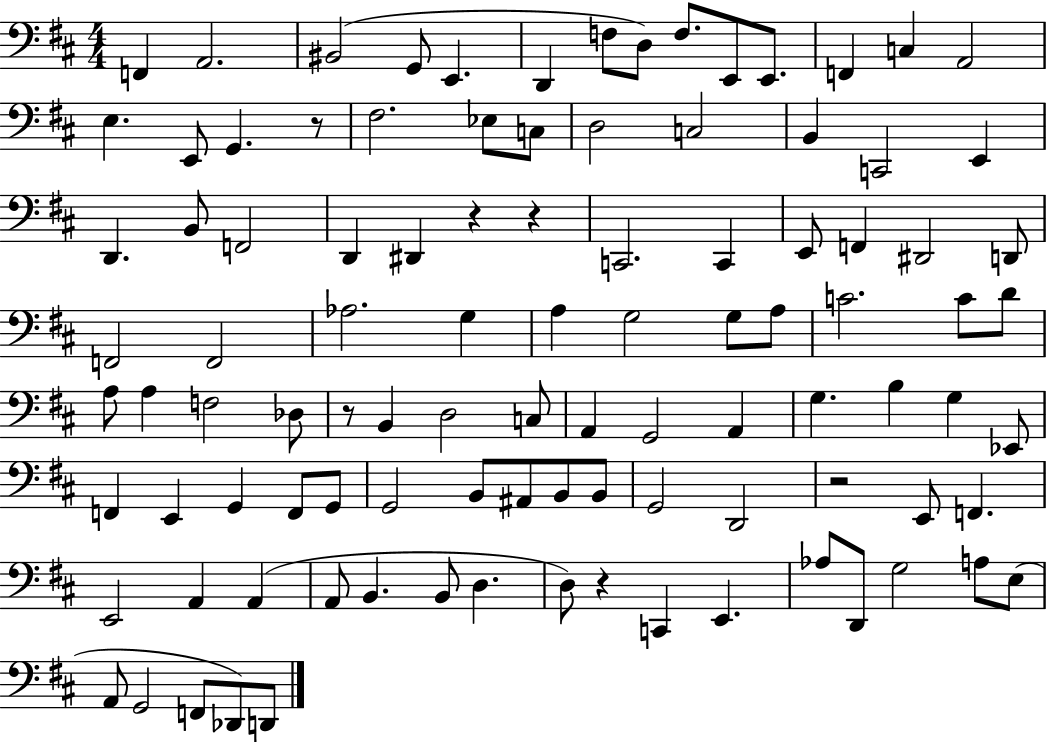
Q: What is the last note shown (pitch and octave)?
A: D2